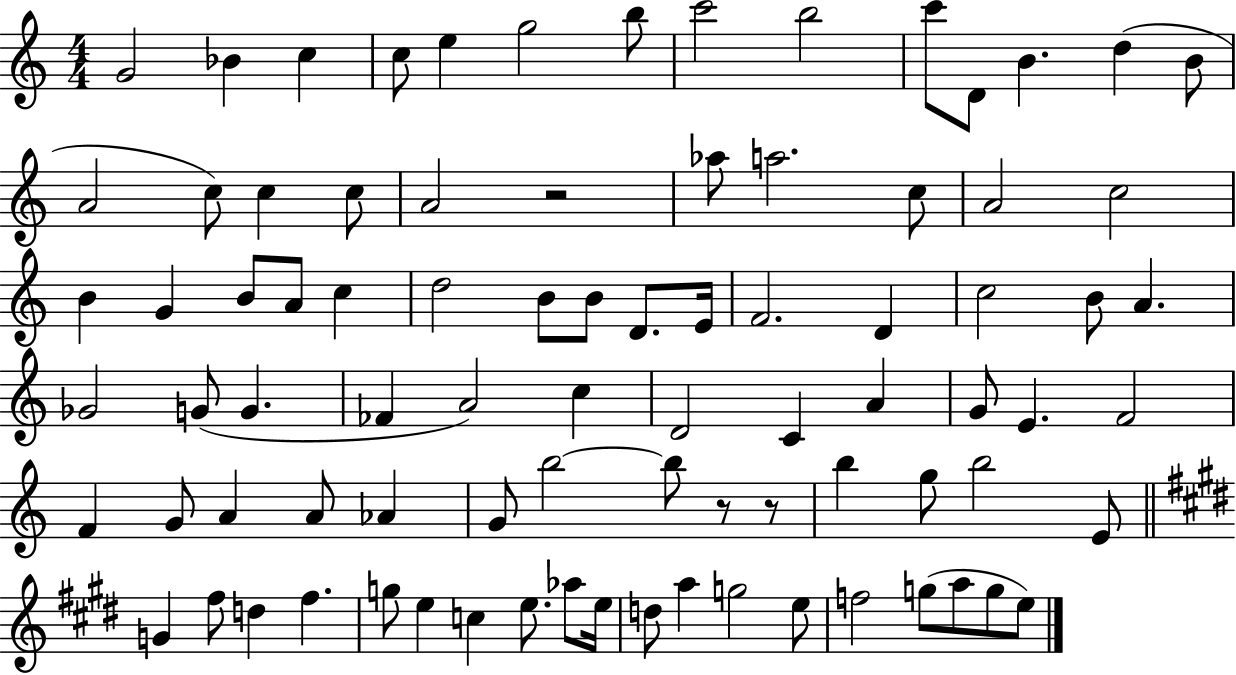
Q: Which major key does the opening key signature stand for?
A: C major